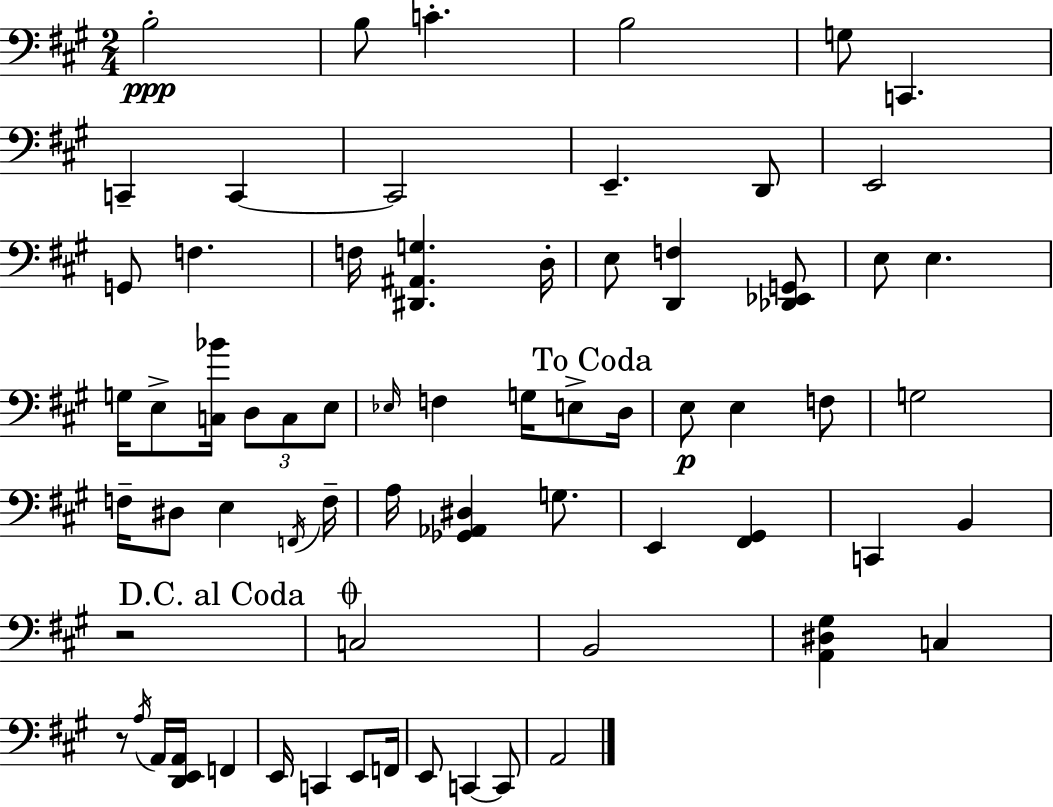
B3/h B3/e C4/q. B3/h G3/e C2/q. C2/q C2/q C2/h E2/q. D2/e E2/h G2/e F3/q. F3/s [D#2,A#2,G3]/q. D3/s E3/e [D2,F3]/q [Db2,Eb2,G2]/e E3/e E3/q. G3/s E3/e [C3,Bb4]/s 3(D3/e C3/e E3/e) {Eb3/s} F3/q G3/s E3/e D3/s E3/e E3/q F3/e G3/h F3/s D#3/e E3/q {F2/s} F3/s A3/s [Gb2,Ab2,D#3]/q G3/e. E2/q [F#2,G#2]/q C2/q B2/q R/h C3/h B2/h [A2,D#3,G#3]/q C3/q R/e {A3/s} A2/s [D2,E2,A2]/s F2/q E2/s C2/q E2/e F2/s E2/e C2/q C2/e A2/h